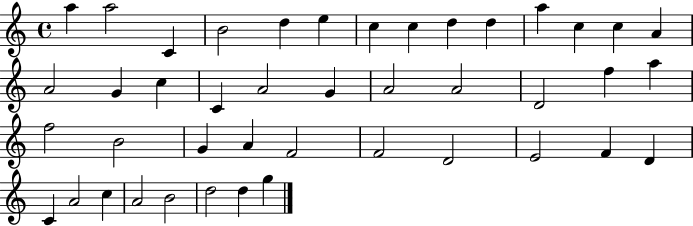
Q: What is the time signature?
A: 4/4